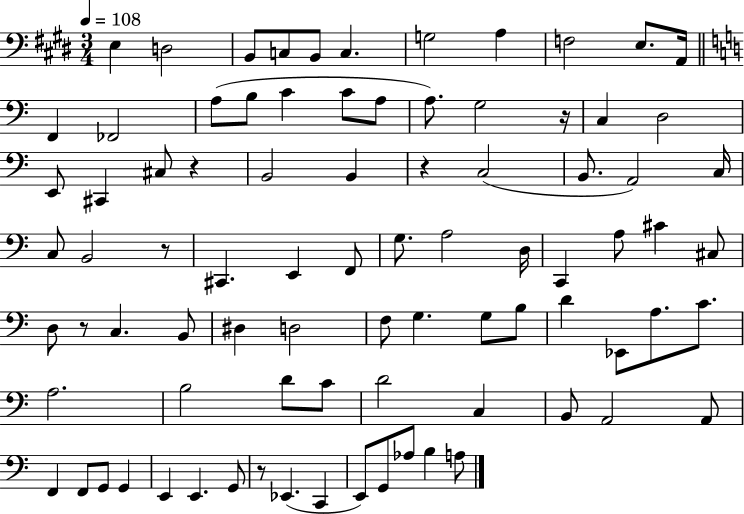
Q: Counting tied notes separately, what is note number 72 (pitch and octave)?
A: G2